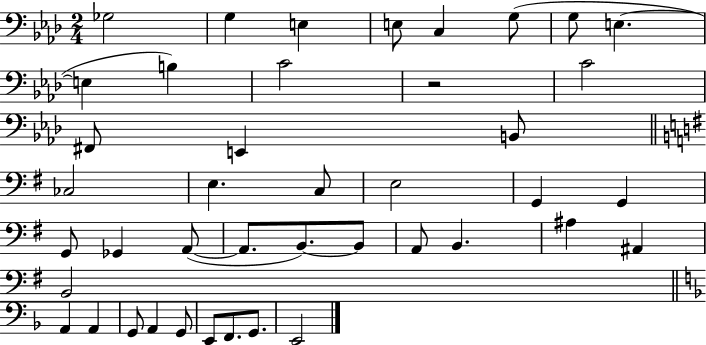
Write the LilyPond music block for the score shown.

{
  \clef bass
  \numericTimeSignature
  \time 2/4
  \key aes \major
  ges2 | g4 e4 | e8 c4 g8( | g8 e4.~ | \break e4 b4) | c'2 | r2 | c'2 | \break fis,8 e,4 b,8 | \bar "||" \break \key g \major ces2 | e4. c8 | e2 | g,4 g,4 | \break g,8 ges,4 a,8~( | a,8. b,8.~) b,8 | a,8 b,4. | ais4 ais,4 | \break b,2 | \bar "||" \break \key d \minor a,4 a,4 | g,8 a,4 g,8 | e,8 f,8. g,8. | e,2 | \break \bar "|."
}